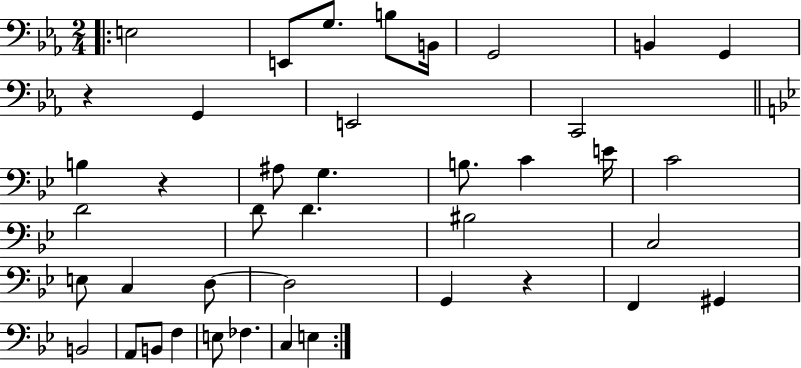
E3/h E2/e G3/e. B3/e B2/s G2/h B2/q G2/q R/q G2/q E2/h C2/h B3/q R/q A#3/e G3/q. B3/e. C4/q E4/s C4/h D4/h D4/e D4/q. B#3/h C3/h E3/e C3/q D3/e D3/h G2/q R/q F2/q G#2/q B2/h A2/e B2/e F3/q E3/e Fb3/q. C3/q E3/q